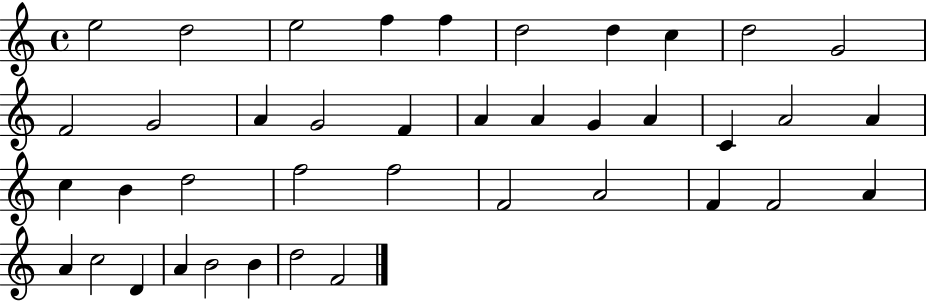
{
  \clef treble
  \time 4/4
  \defaultTimeSignature
  \key c \major
  e''2 d''2 | e''2 f''4 f''4 | d''2 d''4 c''4 | d''2 g'2 | \break f'2 g'2 | a'4 g'2 f'4 | a'4 a'4 g'4 a'4 | c'4 a'2 a'4 | \break c''4 b'4 d''2 | f''2 f''2 | f'2 a'2 | f'4 f'2 a'4 | \break a'4 c''2 d'4 | a'4 b'2 b'4 | d''2 f'2 | \bar "|."
}